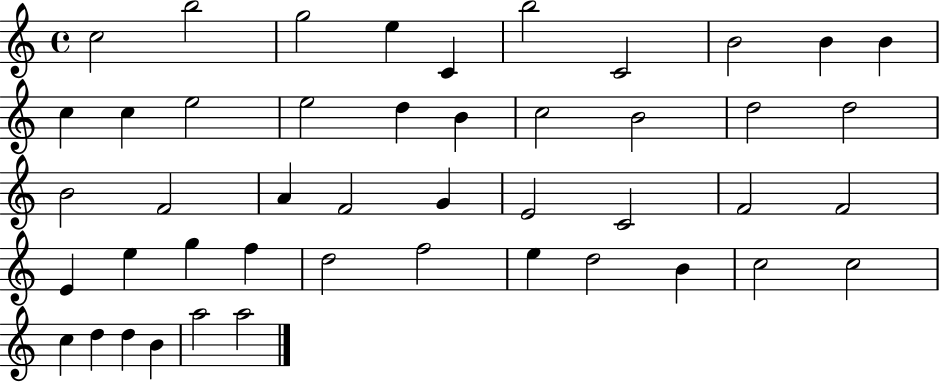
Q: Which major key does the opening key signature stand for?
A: C major